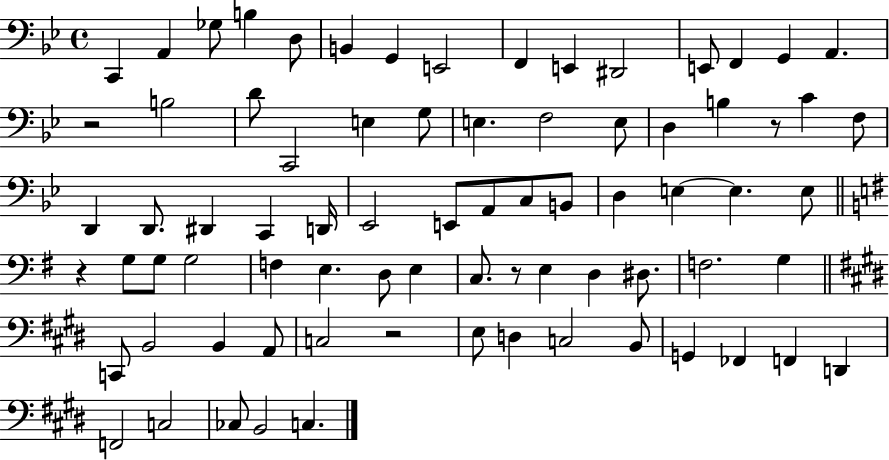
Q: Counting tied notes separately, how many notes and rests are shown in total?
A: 77